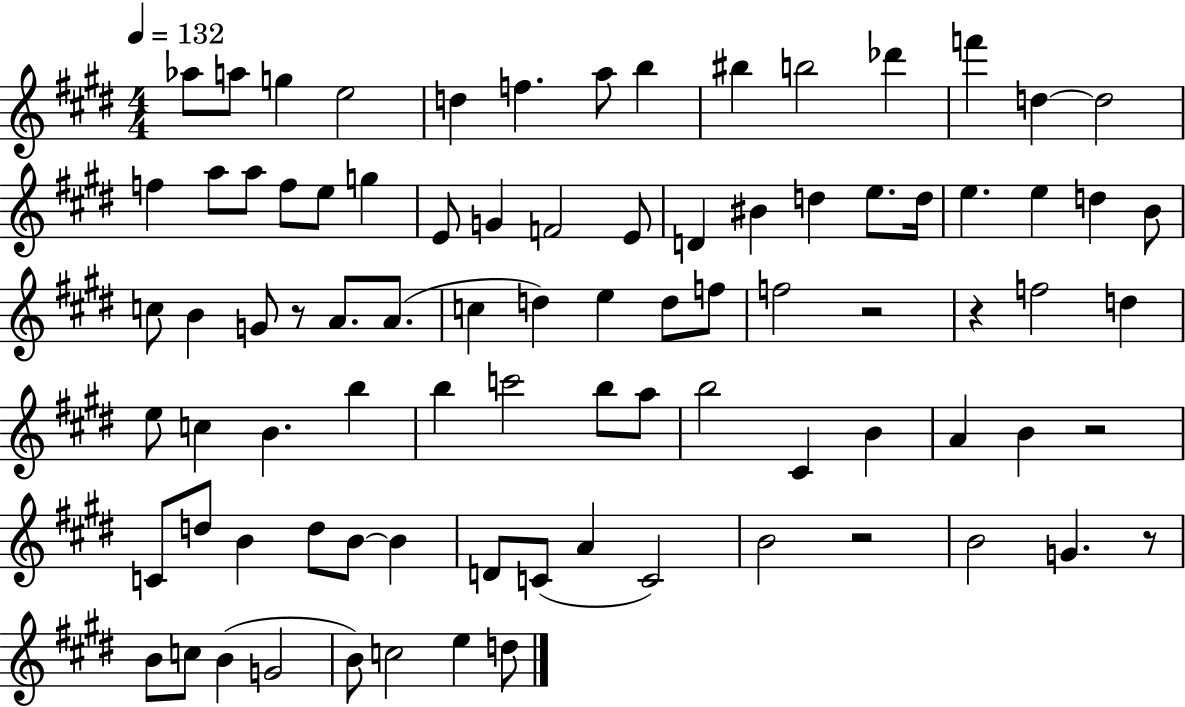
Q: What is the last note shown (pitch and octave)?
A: D5